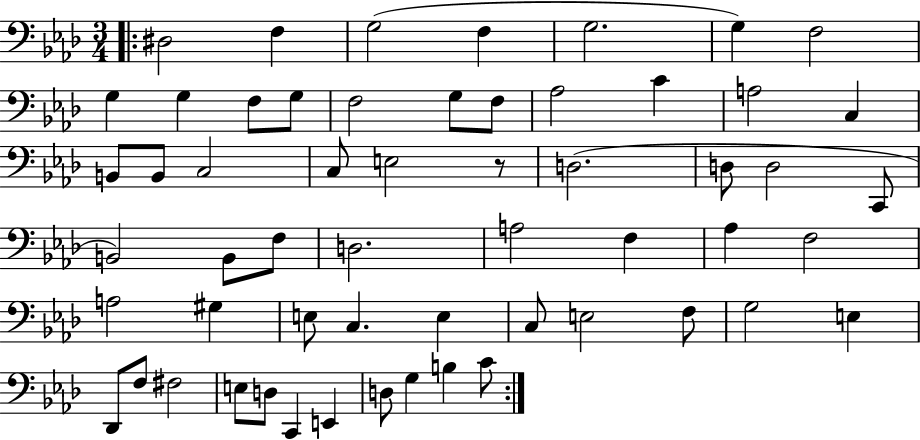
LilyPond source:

{
  \clef bass
  \numericTimeSignature
  \time 3/4
  \key aes \major
  \repeat volta 2 { \bar ".|:" dis2 f4 | g2( f4 | g2. | g4) f2 | \break g4 g4 f8 g8 | f2 g8 f8 | aes2 c'4 | a2 c4 | \break b,8 b,8 c2 | c8 e2 r8 | d2.( | d8 d2 c,8 | \break b,2) b,8 f8 | d2. | a2 f4 | aes4 f2 | \break a2 gis4 | e8 c4. e4 | c8 e2 f8 | g2 e4 | \break des,8 f8 fis2 | e8 d8 c,4 e,4 | d8 g4 b4 c'8 | }
}